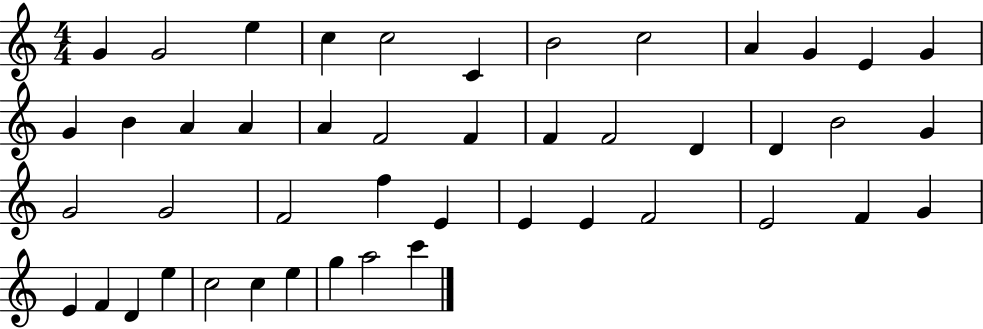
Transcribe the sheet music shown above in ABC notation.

X:1
T:
M:4/4
L:1/8
K:C
G2 G4 e2 | c2 c4 C2 | B4 c4 | A2 G2 E2 G2 |
G2 B2 A2 A2 | A2 F4 F2 | F2 F4 D2 | D2 B4 G2 |
G4 G4 | F4 f2 E2 | E2 E2 F4 | E4 F2 G2 |
E2 F2 D2 e2 | c4 c2 e2 | g2 a4 c'2 |]